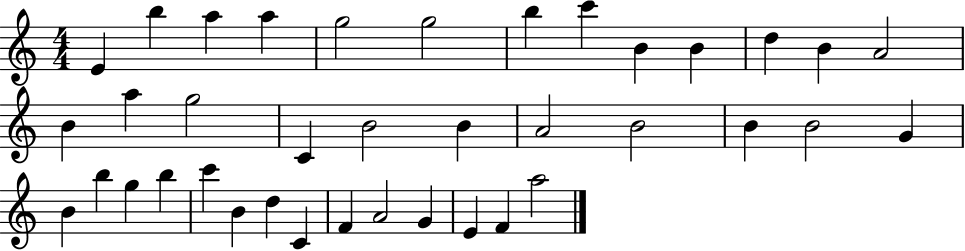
{
  \clef treble
  \numericTimeSignature
  \time 4/4
  \key c \major
  e'4 b''4 a''4 a''4 | g''2 g''2 | b''4 c'''4 b'4 b'4 | d''4 b'4 a'2 | \break b'4 a''4 g''2 | c'4 b'2 b'4 | a'2 b'2 | b'4 b'2 g'4 | \break b'4 b''4 g''4 b''4 | c'''4 b'4 d''4 c'4 | f'4 a'2 g'4 | e'4 f'4 a''2 | \break \bar "|."
}